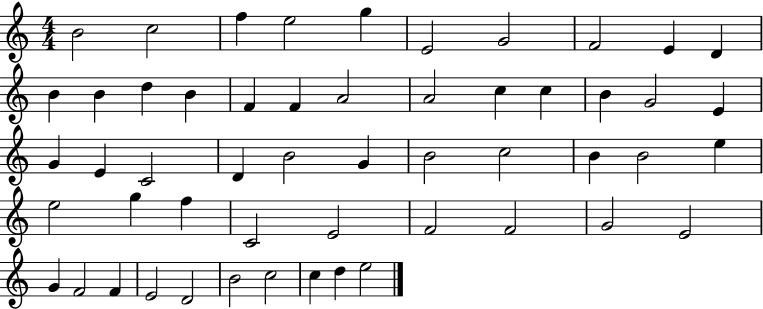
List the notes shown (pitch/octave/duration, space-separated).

B4/h C5/h F5/q E5/h G5/q E4/h G4/h F4/h E4/q D4/q B4/q B4/q D5/q B4/q F4/q F4/q A4/h A4/h C5/q C5/q B4/q G4/h E4/q G4/q E4/q C4/h D4/q B4/h G4/q B4/h C5/h B4/q B4/h E5/q E5/h G5/q F5/q C4/h E4/h F4/h F4/h G4/h E4/h G4/q F4/h F4/q E4/h D4/h B4/h C5/h C5/q D5/q E5/h